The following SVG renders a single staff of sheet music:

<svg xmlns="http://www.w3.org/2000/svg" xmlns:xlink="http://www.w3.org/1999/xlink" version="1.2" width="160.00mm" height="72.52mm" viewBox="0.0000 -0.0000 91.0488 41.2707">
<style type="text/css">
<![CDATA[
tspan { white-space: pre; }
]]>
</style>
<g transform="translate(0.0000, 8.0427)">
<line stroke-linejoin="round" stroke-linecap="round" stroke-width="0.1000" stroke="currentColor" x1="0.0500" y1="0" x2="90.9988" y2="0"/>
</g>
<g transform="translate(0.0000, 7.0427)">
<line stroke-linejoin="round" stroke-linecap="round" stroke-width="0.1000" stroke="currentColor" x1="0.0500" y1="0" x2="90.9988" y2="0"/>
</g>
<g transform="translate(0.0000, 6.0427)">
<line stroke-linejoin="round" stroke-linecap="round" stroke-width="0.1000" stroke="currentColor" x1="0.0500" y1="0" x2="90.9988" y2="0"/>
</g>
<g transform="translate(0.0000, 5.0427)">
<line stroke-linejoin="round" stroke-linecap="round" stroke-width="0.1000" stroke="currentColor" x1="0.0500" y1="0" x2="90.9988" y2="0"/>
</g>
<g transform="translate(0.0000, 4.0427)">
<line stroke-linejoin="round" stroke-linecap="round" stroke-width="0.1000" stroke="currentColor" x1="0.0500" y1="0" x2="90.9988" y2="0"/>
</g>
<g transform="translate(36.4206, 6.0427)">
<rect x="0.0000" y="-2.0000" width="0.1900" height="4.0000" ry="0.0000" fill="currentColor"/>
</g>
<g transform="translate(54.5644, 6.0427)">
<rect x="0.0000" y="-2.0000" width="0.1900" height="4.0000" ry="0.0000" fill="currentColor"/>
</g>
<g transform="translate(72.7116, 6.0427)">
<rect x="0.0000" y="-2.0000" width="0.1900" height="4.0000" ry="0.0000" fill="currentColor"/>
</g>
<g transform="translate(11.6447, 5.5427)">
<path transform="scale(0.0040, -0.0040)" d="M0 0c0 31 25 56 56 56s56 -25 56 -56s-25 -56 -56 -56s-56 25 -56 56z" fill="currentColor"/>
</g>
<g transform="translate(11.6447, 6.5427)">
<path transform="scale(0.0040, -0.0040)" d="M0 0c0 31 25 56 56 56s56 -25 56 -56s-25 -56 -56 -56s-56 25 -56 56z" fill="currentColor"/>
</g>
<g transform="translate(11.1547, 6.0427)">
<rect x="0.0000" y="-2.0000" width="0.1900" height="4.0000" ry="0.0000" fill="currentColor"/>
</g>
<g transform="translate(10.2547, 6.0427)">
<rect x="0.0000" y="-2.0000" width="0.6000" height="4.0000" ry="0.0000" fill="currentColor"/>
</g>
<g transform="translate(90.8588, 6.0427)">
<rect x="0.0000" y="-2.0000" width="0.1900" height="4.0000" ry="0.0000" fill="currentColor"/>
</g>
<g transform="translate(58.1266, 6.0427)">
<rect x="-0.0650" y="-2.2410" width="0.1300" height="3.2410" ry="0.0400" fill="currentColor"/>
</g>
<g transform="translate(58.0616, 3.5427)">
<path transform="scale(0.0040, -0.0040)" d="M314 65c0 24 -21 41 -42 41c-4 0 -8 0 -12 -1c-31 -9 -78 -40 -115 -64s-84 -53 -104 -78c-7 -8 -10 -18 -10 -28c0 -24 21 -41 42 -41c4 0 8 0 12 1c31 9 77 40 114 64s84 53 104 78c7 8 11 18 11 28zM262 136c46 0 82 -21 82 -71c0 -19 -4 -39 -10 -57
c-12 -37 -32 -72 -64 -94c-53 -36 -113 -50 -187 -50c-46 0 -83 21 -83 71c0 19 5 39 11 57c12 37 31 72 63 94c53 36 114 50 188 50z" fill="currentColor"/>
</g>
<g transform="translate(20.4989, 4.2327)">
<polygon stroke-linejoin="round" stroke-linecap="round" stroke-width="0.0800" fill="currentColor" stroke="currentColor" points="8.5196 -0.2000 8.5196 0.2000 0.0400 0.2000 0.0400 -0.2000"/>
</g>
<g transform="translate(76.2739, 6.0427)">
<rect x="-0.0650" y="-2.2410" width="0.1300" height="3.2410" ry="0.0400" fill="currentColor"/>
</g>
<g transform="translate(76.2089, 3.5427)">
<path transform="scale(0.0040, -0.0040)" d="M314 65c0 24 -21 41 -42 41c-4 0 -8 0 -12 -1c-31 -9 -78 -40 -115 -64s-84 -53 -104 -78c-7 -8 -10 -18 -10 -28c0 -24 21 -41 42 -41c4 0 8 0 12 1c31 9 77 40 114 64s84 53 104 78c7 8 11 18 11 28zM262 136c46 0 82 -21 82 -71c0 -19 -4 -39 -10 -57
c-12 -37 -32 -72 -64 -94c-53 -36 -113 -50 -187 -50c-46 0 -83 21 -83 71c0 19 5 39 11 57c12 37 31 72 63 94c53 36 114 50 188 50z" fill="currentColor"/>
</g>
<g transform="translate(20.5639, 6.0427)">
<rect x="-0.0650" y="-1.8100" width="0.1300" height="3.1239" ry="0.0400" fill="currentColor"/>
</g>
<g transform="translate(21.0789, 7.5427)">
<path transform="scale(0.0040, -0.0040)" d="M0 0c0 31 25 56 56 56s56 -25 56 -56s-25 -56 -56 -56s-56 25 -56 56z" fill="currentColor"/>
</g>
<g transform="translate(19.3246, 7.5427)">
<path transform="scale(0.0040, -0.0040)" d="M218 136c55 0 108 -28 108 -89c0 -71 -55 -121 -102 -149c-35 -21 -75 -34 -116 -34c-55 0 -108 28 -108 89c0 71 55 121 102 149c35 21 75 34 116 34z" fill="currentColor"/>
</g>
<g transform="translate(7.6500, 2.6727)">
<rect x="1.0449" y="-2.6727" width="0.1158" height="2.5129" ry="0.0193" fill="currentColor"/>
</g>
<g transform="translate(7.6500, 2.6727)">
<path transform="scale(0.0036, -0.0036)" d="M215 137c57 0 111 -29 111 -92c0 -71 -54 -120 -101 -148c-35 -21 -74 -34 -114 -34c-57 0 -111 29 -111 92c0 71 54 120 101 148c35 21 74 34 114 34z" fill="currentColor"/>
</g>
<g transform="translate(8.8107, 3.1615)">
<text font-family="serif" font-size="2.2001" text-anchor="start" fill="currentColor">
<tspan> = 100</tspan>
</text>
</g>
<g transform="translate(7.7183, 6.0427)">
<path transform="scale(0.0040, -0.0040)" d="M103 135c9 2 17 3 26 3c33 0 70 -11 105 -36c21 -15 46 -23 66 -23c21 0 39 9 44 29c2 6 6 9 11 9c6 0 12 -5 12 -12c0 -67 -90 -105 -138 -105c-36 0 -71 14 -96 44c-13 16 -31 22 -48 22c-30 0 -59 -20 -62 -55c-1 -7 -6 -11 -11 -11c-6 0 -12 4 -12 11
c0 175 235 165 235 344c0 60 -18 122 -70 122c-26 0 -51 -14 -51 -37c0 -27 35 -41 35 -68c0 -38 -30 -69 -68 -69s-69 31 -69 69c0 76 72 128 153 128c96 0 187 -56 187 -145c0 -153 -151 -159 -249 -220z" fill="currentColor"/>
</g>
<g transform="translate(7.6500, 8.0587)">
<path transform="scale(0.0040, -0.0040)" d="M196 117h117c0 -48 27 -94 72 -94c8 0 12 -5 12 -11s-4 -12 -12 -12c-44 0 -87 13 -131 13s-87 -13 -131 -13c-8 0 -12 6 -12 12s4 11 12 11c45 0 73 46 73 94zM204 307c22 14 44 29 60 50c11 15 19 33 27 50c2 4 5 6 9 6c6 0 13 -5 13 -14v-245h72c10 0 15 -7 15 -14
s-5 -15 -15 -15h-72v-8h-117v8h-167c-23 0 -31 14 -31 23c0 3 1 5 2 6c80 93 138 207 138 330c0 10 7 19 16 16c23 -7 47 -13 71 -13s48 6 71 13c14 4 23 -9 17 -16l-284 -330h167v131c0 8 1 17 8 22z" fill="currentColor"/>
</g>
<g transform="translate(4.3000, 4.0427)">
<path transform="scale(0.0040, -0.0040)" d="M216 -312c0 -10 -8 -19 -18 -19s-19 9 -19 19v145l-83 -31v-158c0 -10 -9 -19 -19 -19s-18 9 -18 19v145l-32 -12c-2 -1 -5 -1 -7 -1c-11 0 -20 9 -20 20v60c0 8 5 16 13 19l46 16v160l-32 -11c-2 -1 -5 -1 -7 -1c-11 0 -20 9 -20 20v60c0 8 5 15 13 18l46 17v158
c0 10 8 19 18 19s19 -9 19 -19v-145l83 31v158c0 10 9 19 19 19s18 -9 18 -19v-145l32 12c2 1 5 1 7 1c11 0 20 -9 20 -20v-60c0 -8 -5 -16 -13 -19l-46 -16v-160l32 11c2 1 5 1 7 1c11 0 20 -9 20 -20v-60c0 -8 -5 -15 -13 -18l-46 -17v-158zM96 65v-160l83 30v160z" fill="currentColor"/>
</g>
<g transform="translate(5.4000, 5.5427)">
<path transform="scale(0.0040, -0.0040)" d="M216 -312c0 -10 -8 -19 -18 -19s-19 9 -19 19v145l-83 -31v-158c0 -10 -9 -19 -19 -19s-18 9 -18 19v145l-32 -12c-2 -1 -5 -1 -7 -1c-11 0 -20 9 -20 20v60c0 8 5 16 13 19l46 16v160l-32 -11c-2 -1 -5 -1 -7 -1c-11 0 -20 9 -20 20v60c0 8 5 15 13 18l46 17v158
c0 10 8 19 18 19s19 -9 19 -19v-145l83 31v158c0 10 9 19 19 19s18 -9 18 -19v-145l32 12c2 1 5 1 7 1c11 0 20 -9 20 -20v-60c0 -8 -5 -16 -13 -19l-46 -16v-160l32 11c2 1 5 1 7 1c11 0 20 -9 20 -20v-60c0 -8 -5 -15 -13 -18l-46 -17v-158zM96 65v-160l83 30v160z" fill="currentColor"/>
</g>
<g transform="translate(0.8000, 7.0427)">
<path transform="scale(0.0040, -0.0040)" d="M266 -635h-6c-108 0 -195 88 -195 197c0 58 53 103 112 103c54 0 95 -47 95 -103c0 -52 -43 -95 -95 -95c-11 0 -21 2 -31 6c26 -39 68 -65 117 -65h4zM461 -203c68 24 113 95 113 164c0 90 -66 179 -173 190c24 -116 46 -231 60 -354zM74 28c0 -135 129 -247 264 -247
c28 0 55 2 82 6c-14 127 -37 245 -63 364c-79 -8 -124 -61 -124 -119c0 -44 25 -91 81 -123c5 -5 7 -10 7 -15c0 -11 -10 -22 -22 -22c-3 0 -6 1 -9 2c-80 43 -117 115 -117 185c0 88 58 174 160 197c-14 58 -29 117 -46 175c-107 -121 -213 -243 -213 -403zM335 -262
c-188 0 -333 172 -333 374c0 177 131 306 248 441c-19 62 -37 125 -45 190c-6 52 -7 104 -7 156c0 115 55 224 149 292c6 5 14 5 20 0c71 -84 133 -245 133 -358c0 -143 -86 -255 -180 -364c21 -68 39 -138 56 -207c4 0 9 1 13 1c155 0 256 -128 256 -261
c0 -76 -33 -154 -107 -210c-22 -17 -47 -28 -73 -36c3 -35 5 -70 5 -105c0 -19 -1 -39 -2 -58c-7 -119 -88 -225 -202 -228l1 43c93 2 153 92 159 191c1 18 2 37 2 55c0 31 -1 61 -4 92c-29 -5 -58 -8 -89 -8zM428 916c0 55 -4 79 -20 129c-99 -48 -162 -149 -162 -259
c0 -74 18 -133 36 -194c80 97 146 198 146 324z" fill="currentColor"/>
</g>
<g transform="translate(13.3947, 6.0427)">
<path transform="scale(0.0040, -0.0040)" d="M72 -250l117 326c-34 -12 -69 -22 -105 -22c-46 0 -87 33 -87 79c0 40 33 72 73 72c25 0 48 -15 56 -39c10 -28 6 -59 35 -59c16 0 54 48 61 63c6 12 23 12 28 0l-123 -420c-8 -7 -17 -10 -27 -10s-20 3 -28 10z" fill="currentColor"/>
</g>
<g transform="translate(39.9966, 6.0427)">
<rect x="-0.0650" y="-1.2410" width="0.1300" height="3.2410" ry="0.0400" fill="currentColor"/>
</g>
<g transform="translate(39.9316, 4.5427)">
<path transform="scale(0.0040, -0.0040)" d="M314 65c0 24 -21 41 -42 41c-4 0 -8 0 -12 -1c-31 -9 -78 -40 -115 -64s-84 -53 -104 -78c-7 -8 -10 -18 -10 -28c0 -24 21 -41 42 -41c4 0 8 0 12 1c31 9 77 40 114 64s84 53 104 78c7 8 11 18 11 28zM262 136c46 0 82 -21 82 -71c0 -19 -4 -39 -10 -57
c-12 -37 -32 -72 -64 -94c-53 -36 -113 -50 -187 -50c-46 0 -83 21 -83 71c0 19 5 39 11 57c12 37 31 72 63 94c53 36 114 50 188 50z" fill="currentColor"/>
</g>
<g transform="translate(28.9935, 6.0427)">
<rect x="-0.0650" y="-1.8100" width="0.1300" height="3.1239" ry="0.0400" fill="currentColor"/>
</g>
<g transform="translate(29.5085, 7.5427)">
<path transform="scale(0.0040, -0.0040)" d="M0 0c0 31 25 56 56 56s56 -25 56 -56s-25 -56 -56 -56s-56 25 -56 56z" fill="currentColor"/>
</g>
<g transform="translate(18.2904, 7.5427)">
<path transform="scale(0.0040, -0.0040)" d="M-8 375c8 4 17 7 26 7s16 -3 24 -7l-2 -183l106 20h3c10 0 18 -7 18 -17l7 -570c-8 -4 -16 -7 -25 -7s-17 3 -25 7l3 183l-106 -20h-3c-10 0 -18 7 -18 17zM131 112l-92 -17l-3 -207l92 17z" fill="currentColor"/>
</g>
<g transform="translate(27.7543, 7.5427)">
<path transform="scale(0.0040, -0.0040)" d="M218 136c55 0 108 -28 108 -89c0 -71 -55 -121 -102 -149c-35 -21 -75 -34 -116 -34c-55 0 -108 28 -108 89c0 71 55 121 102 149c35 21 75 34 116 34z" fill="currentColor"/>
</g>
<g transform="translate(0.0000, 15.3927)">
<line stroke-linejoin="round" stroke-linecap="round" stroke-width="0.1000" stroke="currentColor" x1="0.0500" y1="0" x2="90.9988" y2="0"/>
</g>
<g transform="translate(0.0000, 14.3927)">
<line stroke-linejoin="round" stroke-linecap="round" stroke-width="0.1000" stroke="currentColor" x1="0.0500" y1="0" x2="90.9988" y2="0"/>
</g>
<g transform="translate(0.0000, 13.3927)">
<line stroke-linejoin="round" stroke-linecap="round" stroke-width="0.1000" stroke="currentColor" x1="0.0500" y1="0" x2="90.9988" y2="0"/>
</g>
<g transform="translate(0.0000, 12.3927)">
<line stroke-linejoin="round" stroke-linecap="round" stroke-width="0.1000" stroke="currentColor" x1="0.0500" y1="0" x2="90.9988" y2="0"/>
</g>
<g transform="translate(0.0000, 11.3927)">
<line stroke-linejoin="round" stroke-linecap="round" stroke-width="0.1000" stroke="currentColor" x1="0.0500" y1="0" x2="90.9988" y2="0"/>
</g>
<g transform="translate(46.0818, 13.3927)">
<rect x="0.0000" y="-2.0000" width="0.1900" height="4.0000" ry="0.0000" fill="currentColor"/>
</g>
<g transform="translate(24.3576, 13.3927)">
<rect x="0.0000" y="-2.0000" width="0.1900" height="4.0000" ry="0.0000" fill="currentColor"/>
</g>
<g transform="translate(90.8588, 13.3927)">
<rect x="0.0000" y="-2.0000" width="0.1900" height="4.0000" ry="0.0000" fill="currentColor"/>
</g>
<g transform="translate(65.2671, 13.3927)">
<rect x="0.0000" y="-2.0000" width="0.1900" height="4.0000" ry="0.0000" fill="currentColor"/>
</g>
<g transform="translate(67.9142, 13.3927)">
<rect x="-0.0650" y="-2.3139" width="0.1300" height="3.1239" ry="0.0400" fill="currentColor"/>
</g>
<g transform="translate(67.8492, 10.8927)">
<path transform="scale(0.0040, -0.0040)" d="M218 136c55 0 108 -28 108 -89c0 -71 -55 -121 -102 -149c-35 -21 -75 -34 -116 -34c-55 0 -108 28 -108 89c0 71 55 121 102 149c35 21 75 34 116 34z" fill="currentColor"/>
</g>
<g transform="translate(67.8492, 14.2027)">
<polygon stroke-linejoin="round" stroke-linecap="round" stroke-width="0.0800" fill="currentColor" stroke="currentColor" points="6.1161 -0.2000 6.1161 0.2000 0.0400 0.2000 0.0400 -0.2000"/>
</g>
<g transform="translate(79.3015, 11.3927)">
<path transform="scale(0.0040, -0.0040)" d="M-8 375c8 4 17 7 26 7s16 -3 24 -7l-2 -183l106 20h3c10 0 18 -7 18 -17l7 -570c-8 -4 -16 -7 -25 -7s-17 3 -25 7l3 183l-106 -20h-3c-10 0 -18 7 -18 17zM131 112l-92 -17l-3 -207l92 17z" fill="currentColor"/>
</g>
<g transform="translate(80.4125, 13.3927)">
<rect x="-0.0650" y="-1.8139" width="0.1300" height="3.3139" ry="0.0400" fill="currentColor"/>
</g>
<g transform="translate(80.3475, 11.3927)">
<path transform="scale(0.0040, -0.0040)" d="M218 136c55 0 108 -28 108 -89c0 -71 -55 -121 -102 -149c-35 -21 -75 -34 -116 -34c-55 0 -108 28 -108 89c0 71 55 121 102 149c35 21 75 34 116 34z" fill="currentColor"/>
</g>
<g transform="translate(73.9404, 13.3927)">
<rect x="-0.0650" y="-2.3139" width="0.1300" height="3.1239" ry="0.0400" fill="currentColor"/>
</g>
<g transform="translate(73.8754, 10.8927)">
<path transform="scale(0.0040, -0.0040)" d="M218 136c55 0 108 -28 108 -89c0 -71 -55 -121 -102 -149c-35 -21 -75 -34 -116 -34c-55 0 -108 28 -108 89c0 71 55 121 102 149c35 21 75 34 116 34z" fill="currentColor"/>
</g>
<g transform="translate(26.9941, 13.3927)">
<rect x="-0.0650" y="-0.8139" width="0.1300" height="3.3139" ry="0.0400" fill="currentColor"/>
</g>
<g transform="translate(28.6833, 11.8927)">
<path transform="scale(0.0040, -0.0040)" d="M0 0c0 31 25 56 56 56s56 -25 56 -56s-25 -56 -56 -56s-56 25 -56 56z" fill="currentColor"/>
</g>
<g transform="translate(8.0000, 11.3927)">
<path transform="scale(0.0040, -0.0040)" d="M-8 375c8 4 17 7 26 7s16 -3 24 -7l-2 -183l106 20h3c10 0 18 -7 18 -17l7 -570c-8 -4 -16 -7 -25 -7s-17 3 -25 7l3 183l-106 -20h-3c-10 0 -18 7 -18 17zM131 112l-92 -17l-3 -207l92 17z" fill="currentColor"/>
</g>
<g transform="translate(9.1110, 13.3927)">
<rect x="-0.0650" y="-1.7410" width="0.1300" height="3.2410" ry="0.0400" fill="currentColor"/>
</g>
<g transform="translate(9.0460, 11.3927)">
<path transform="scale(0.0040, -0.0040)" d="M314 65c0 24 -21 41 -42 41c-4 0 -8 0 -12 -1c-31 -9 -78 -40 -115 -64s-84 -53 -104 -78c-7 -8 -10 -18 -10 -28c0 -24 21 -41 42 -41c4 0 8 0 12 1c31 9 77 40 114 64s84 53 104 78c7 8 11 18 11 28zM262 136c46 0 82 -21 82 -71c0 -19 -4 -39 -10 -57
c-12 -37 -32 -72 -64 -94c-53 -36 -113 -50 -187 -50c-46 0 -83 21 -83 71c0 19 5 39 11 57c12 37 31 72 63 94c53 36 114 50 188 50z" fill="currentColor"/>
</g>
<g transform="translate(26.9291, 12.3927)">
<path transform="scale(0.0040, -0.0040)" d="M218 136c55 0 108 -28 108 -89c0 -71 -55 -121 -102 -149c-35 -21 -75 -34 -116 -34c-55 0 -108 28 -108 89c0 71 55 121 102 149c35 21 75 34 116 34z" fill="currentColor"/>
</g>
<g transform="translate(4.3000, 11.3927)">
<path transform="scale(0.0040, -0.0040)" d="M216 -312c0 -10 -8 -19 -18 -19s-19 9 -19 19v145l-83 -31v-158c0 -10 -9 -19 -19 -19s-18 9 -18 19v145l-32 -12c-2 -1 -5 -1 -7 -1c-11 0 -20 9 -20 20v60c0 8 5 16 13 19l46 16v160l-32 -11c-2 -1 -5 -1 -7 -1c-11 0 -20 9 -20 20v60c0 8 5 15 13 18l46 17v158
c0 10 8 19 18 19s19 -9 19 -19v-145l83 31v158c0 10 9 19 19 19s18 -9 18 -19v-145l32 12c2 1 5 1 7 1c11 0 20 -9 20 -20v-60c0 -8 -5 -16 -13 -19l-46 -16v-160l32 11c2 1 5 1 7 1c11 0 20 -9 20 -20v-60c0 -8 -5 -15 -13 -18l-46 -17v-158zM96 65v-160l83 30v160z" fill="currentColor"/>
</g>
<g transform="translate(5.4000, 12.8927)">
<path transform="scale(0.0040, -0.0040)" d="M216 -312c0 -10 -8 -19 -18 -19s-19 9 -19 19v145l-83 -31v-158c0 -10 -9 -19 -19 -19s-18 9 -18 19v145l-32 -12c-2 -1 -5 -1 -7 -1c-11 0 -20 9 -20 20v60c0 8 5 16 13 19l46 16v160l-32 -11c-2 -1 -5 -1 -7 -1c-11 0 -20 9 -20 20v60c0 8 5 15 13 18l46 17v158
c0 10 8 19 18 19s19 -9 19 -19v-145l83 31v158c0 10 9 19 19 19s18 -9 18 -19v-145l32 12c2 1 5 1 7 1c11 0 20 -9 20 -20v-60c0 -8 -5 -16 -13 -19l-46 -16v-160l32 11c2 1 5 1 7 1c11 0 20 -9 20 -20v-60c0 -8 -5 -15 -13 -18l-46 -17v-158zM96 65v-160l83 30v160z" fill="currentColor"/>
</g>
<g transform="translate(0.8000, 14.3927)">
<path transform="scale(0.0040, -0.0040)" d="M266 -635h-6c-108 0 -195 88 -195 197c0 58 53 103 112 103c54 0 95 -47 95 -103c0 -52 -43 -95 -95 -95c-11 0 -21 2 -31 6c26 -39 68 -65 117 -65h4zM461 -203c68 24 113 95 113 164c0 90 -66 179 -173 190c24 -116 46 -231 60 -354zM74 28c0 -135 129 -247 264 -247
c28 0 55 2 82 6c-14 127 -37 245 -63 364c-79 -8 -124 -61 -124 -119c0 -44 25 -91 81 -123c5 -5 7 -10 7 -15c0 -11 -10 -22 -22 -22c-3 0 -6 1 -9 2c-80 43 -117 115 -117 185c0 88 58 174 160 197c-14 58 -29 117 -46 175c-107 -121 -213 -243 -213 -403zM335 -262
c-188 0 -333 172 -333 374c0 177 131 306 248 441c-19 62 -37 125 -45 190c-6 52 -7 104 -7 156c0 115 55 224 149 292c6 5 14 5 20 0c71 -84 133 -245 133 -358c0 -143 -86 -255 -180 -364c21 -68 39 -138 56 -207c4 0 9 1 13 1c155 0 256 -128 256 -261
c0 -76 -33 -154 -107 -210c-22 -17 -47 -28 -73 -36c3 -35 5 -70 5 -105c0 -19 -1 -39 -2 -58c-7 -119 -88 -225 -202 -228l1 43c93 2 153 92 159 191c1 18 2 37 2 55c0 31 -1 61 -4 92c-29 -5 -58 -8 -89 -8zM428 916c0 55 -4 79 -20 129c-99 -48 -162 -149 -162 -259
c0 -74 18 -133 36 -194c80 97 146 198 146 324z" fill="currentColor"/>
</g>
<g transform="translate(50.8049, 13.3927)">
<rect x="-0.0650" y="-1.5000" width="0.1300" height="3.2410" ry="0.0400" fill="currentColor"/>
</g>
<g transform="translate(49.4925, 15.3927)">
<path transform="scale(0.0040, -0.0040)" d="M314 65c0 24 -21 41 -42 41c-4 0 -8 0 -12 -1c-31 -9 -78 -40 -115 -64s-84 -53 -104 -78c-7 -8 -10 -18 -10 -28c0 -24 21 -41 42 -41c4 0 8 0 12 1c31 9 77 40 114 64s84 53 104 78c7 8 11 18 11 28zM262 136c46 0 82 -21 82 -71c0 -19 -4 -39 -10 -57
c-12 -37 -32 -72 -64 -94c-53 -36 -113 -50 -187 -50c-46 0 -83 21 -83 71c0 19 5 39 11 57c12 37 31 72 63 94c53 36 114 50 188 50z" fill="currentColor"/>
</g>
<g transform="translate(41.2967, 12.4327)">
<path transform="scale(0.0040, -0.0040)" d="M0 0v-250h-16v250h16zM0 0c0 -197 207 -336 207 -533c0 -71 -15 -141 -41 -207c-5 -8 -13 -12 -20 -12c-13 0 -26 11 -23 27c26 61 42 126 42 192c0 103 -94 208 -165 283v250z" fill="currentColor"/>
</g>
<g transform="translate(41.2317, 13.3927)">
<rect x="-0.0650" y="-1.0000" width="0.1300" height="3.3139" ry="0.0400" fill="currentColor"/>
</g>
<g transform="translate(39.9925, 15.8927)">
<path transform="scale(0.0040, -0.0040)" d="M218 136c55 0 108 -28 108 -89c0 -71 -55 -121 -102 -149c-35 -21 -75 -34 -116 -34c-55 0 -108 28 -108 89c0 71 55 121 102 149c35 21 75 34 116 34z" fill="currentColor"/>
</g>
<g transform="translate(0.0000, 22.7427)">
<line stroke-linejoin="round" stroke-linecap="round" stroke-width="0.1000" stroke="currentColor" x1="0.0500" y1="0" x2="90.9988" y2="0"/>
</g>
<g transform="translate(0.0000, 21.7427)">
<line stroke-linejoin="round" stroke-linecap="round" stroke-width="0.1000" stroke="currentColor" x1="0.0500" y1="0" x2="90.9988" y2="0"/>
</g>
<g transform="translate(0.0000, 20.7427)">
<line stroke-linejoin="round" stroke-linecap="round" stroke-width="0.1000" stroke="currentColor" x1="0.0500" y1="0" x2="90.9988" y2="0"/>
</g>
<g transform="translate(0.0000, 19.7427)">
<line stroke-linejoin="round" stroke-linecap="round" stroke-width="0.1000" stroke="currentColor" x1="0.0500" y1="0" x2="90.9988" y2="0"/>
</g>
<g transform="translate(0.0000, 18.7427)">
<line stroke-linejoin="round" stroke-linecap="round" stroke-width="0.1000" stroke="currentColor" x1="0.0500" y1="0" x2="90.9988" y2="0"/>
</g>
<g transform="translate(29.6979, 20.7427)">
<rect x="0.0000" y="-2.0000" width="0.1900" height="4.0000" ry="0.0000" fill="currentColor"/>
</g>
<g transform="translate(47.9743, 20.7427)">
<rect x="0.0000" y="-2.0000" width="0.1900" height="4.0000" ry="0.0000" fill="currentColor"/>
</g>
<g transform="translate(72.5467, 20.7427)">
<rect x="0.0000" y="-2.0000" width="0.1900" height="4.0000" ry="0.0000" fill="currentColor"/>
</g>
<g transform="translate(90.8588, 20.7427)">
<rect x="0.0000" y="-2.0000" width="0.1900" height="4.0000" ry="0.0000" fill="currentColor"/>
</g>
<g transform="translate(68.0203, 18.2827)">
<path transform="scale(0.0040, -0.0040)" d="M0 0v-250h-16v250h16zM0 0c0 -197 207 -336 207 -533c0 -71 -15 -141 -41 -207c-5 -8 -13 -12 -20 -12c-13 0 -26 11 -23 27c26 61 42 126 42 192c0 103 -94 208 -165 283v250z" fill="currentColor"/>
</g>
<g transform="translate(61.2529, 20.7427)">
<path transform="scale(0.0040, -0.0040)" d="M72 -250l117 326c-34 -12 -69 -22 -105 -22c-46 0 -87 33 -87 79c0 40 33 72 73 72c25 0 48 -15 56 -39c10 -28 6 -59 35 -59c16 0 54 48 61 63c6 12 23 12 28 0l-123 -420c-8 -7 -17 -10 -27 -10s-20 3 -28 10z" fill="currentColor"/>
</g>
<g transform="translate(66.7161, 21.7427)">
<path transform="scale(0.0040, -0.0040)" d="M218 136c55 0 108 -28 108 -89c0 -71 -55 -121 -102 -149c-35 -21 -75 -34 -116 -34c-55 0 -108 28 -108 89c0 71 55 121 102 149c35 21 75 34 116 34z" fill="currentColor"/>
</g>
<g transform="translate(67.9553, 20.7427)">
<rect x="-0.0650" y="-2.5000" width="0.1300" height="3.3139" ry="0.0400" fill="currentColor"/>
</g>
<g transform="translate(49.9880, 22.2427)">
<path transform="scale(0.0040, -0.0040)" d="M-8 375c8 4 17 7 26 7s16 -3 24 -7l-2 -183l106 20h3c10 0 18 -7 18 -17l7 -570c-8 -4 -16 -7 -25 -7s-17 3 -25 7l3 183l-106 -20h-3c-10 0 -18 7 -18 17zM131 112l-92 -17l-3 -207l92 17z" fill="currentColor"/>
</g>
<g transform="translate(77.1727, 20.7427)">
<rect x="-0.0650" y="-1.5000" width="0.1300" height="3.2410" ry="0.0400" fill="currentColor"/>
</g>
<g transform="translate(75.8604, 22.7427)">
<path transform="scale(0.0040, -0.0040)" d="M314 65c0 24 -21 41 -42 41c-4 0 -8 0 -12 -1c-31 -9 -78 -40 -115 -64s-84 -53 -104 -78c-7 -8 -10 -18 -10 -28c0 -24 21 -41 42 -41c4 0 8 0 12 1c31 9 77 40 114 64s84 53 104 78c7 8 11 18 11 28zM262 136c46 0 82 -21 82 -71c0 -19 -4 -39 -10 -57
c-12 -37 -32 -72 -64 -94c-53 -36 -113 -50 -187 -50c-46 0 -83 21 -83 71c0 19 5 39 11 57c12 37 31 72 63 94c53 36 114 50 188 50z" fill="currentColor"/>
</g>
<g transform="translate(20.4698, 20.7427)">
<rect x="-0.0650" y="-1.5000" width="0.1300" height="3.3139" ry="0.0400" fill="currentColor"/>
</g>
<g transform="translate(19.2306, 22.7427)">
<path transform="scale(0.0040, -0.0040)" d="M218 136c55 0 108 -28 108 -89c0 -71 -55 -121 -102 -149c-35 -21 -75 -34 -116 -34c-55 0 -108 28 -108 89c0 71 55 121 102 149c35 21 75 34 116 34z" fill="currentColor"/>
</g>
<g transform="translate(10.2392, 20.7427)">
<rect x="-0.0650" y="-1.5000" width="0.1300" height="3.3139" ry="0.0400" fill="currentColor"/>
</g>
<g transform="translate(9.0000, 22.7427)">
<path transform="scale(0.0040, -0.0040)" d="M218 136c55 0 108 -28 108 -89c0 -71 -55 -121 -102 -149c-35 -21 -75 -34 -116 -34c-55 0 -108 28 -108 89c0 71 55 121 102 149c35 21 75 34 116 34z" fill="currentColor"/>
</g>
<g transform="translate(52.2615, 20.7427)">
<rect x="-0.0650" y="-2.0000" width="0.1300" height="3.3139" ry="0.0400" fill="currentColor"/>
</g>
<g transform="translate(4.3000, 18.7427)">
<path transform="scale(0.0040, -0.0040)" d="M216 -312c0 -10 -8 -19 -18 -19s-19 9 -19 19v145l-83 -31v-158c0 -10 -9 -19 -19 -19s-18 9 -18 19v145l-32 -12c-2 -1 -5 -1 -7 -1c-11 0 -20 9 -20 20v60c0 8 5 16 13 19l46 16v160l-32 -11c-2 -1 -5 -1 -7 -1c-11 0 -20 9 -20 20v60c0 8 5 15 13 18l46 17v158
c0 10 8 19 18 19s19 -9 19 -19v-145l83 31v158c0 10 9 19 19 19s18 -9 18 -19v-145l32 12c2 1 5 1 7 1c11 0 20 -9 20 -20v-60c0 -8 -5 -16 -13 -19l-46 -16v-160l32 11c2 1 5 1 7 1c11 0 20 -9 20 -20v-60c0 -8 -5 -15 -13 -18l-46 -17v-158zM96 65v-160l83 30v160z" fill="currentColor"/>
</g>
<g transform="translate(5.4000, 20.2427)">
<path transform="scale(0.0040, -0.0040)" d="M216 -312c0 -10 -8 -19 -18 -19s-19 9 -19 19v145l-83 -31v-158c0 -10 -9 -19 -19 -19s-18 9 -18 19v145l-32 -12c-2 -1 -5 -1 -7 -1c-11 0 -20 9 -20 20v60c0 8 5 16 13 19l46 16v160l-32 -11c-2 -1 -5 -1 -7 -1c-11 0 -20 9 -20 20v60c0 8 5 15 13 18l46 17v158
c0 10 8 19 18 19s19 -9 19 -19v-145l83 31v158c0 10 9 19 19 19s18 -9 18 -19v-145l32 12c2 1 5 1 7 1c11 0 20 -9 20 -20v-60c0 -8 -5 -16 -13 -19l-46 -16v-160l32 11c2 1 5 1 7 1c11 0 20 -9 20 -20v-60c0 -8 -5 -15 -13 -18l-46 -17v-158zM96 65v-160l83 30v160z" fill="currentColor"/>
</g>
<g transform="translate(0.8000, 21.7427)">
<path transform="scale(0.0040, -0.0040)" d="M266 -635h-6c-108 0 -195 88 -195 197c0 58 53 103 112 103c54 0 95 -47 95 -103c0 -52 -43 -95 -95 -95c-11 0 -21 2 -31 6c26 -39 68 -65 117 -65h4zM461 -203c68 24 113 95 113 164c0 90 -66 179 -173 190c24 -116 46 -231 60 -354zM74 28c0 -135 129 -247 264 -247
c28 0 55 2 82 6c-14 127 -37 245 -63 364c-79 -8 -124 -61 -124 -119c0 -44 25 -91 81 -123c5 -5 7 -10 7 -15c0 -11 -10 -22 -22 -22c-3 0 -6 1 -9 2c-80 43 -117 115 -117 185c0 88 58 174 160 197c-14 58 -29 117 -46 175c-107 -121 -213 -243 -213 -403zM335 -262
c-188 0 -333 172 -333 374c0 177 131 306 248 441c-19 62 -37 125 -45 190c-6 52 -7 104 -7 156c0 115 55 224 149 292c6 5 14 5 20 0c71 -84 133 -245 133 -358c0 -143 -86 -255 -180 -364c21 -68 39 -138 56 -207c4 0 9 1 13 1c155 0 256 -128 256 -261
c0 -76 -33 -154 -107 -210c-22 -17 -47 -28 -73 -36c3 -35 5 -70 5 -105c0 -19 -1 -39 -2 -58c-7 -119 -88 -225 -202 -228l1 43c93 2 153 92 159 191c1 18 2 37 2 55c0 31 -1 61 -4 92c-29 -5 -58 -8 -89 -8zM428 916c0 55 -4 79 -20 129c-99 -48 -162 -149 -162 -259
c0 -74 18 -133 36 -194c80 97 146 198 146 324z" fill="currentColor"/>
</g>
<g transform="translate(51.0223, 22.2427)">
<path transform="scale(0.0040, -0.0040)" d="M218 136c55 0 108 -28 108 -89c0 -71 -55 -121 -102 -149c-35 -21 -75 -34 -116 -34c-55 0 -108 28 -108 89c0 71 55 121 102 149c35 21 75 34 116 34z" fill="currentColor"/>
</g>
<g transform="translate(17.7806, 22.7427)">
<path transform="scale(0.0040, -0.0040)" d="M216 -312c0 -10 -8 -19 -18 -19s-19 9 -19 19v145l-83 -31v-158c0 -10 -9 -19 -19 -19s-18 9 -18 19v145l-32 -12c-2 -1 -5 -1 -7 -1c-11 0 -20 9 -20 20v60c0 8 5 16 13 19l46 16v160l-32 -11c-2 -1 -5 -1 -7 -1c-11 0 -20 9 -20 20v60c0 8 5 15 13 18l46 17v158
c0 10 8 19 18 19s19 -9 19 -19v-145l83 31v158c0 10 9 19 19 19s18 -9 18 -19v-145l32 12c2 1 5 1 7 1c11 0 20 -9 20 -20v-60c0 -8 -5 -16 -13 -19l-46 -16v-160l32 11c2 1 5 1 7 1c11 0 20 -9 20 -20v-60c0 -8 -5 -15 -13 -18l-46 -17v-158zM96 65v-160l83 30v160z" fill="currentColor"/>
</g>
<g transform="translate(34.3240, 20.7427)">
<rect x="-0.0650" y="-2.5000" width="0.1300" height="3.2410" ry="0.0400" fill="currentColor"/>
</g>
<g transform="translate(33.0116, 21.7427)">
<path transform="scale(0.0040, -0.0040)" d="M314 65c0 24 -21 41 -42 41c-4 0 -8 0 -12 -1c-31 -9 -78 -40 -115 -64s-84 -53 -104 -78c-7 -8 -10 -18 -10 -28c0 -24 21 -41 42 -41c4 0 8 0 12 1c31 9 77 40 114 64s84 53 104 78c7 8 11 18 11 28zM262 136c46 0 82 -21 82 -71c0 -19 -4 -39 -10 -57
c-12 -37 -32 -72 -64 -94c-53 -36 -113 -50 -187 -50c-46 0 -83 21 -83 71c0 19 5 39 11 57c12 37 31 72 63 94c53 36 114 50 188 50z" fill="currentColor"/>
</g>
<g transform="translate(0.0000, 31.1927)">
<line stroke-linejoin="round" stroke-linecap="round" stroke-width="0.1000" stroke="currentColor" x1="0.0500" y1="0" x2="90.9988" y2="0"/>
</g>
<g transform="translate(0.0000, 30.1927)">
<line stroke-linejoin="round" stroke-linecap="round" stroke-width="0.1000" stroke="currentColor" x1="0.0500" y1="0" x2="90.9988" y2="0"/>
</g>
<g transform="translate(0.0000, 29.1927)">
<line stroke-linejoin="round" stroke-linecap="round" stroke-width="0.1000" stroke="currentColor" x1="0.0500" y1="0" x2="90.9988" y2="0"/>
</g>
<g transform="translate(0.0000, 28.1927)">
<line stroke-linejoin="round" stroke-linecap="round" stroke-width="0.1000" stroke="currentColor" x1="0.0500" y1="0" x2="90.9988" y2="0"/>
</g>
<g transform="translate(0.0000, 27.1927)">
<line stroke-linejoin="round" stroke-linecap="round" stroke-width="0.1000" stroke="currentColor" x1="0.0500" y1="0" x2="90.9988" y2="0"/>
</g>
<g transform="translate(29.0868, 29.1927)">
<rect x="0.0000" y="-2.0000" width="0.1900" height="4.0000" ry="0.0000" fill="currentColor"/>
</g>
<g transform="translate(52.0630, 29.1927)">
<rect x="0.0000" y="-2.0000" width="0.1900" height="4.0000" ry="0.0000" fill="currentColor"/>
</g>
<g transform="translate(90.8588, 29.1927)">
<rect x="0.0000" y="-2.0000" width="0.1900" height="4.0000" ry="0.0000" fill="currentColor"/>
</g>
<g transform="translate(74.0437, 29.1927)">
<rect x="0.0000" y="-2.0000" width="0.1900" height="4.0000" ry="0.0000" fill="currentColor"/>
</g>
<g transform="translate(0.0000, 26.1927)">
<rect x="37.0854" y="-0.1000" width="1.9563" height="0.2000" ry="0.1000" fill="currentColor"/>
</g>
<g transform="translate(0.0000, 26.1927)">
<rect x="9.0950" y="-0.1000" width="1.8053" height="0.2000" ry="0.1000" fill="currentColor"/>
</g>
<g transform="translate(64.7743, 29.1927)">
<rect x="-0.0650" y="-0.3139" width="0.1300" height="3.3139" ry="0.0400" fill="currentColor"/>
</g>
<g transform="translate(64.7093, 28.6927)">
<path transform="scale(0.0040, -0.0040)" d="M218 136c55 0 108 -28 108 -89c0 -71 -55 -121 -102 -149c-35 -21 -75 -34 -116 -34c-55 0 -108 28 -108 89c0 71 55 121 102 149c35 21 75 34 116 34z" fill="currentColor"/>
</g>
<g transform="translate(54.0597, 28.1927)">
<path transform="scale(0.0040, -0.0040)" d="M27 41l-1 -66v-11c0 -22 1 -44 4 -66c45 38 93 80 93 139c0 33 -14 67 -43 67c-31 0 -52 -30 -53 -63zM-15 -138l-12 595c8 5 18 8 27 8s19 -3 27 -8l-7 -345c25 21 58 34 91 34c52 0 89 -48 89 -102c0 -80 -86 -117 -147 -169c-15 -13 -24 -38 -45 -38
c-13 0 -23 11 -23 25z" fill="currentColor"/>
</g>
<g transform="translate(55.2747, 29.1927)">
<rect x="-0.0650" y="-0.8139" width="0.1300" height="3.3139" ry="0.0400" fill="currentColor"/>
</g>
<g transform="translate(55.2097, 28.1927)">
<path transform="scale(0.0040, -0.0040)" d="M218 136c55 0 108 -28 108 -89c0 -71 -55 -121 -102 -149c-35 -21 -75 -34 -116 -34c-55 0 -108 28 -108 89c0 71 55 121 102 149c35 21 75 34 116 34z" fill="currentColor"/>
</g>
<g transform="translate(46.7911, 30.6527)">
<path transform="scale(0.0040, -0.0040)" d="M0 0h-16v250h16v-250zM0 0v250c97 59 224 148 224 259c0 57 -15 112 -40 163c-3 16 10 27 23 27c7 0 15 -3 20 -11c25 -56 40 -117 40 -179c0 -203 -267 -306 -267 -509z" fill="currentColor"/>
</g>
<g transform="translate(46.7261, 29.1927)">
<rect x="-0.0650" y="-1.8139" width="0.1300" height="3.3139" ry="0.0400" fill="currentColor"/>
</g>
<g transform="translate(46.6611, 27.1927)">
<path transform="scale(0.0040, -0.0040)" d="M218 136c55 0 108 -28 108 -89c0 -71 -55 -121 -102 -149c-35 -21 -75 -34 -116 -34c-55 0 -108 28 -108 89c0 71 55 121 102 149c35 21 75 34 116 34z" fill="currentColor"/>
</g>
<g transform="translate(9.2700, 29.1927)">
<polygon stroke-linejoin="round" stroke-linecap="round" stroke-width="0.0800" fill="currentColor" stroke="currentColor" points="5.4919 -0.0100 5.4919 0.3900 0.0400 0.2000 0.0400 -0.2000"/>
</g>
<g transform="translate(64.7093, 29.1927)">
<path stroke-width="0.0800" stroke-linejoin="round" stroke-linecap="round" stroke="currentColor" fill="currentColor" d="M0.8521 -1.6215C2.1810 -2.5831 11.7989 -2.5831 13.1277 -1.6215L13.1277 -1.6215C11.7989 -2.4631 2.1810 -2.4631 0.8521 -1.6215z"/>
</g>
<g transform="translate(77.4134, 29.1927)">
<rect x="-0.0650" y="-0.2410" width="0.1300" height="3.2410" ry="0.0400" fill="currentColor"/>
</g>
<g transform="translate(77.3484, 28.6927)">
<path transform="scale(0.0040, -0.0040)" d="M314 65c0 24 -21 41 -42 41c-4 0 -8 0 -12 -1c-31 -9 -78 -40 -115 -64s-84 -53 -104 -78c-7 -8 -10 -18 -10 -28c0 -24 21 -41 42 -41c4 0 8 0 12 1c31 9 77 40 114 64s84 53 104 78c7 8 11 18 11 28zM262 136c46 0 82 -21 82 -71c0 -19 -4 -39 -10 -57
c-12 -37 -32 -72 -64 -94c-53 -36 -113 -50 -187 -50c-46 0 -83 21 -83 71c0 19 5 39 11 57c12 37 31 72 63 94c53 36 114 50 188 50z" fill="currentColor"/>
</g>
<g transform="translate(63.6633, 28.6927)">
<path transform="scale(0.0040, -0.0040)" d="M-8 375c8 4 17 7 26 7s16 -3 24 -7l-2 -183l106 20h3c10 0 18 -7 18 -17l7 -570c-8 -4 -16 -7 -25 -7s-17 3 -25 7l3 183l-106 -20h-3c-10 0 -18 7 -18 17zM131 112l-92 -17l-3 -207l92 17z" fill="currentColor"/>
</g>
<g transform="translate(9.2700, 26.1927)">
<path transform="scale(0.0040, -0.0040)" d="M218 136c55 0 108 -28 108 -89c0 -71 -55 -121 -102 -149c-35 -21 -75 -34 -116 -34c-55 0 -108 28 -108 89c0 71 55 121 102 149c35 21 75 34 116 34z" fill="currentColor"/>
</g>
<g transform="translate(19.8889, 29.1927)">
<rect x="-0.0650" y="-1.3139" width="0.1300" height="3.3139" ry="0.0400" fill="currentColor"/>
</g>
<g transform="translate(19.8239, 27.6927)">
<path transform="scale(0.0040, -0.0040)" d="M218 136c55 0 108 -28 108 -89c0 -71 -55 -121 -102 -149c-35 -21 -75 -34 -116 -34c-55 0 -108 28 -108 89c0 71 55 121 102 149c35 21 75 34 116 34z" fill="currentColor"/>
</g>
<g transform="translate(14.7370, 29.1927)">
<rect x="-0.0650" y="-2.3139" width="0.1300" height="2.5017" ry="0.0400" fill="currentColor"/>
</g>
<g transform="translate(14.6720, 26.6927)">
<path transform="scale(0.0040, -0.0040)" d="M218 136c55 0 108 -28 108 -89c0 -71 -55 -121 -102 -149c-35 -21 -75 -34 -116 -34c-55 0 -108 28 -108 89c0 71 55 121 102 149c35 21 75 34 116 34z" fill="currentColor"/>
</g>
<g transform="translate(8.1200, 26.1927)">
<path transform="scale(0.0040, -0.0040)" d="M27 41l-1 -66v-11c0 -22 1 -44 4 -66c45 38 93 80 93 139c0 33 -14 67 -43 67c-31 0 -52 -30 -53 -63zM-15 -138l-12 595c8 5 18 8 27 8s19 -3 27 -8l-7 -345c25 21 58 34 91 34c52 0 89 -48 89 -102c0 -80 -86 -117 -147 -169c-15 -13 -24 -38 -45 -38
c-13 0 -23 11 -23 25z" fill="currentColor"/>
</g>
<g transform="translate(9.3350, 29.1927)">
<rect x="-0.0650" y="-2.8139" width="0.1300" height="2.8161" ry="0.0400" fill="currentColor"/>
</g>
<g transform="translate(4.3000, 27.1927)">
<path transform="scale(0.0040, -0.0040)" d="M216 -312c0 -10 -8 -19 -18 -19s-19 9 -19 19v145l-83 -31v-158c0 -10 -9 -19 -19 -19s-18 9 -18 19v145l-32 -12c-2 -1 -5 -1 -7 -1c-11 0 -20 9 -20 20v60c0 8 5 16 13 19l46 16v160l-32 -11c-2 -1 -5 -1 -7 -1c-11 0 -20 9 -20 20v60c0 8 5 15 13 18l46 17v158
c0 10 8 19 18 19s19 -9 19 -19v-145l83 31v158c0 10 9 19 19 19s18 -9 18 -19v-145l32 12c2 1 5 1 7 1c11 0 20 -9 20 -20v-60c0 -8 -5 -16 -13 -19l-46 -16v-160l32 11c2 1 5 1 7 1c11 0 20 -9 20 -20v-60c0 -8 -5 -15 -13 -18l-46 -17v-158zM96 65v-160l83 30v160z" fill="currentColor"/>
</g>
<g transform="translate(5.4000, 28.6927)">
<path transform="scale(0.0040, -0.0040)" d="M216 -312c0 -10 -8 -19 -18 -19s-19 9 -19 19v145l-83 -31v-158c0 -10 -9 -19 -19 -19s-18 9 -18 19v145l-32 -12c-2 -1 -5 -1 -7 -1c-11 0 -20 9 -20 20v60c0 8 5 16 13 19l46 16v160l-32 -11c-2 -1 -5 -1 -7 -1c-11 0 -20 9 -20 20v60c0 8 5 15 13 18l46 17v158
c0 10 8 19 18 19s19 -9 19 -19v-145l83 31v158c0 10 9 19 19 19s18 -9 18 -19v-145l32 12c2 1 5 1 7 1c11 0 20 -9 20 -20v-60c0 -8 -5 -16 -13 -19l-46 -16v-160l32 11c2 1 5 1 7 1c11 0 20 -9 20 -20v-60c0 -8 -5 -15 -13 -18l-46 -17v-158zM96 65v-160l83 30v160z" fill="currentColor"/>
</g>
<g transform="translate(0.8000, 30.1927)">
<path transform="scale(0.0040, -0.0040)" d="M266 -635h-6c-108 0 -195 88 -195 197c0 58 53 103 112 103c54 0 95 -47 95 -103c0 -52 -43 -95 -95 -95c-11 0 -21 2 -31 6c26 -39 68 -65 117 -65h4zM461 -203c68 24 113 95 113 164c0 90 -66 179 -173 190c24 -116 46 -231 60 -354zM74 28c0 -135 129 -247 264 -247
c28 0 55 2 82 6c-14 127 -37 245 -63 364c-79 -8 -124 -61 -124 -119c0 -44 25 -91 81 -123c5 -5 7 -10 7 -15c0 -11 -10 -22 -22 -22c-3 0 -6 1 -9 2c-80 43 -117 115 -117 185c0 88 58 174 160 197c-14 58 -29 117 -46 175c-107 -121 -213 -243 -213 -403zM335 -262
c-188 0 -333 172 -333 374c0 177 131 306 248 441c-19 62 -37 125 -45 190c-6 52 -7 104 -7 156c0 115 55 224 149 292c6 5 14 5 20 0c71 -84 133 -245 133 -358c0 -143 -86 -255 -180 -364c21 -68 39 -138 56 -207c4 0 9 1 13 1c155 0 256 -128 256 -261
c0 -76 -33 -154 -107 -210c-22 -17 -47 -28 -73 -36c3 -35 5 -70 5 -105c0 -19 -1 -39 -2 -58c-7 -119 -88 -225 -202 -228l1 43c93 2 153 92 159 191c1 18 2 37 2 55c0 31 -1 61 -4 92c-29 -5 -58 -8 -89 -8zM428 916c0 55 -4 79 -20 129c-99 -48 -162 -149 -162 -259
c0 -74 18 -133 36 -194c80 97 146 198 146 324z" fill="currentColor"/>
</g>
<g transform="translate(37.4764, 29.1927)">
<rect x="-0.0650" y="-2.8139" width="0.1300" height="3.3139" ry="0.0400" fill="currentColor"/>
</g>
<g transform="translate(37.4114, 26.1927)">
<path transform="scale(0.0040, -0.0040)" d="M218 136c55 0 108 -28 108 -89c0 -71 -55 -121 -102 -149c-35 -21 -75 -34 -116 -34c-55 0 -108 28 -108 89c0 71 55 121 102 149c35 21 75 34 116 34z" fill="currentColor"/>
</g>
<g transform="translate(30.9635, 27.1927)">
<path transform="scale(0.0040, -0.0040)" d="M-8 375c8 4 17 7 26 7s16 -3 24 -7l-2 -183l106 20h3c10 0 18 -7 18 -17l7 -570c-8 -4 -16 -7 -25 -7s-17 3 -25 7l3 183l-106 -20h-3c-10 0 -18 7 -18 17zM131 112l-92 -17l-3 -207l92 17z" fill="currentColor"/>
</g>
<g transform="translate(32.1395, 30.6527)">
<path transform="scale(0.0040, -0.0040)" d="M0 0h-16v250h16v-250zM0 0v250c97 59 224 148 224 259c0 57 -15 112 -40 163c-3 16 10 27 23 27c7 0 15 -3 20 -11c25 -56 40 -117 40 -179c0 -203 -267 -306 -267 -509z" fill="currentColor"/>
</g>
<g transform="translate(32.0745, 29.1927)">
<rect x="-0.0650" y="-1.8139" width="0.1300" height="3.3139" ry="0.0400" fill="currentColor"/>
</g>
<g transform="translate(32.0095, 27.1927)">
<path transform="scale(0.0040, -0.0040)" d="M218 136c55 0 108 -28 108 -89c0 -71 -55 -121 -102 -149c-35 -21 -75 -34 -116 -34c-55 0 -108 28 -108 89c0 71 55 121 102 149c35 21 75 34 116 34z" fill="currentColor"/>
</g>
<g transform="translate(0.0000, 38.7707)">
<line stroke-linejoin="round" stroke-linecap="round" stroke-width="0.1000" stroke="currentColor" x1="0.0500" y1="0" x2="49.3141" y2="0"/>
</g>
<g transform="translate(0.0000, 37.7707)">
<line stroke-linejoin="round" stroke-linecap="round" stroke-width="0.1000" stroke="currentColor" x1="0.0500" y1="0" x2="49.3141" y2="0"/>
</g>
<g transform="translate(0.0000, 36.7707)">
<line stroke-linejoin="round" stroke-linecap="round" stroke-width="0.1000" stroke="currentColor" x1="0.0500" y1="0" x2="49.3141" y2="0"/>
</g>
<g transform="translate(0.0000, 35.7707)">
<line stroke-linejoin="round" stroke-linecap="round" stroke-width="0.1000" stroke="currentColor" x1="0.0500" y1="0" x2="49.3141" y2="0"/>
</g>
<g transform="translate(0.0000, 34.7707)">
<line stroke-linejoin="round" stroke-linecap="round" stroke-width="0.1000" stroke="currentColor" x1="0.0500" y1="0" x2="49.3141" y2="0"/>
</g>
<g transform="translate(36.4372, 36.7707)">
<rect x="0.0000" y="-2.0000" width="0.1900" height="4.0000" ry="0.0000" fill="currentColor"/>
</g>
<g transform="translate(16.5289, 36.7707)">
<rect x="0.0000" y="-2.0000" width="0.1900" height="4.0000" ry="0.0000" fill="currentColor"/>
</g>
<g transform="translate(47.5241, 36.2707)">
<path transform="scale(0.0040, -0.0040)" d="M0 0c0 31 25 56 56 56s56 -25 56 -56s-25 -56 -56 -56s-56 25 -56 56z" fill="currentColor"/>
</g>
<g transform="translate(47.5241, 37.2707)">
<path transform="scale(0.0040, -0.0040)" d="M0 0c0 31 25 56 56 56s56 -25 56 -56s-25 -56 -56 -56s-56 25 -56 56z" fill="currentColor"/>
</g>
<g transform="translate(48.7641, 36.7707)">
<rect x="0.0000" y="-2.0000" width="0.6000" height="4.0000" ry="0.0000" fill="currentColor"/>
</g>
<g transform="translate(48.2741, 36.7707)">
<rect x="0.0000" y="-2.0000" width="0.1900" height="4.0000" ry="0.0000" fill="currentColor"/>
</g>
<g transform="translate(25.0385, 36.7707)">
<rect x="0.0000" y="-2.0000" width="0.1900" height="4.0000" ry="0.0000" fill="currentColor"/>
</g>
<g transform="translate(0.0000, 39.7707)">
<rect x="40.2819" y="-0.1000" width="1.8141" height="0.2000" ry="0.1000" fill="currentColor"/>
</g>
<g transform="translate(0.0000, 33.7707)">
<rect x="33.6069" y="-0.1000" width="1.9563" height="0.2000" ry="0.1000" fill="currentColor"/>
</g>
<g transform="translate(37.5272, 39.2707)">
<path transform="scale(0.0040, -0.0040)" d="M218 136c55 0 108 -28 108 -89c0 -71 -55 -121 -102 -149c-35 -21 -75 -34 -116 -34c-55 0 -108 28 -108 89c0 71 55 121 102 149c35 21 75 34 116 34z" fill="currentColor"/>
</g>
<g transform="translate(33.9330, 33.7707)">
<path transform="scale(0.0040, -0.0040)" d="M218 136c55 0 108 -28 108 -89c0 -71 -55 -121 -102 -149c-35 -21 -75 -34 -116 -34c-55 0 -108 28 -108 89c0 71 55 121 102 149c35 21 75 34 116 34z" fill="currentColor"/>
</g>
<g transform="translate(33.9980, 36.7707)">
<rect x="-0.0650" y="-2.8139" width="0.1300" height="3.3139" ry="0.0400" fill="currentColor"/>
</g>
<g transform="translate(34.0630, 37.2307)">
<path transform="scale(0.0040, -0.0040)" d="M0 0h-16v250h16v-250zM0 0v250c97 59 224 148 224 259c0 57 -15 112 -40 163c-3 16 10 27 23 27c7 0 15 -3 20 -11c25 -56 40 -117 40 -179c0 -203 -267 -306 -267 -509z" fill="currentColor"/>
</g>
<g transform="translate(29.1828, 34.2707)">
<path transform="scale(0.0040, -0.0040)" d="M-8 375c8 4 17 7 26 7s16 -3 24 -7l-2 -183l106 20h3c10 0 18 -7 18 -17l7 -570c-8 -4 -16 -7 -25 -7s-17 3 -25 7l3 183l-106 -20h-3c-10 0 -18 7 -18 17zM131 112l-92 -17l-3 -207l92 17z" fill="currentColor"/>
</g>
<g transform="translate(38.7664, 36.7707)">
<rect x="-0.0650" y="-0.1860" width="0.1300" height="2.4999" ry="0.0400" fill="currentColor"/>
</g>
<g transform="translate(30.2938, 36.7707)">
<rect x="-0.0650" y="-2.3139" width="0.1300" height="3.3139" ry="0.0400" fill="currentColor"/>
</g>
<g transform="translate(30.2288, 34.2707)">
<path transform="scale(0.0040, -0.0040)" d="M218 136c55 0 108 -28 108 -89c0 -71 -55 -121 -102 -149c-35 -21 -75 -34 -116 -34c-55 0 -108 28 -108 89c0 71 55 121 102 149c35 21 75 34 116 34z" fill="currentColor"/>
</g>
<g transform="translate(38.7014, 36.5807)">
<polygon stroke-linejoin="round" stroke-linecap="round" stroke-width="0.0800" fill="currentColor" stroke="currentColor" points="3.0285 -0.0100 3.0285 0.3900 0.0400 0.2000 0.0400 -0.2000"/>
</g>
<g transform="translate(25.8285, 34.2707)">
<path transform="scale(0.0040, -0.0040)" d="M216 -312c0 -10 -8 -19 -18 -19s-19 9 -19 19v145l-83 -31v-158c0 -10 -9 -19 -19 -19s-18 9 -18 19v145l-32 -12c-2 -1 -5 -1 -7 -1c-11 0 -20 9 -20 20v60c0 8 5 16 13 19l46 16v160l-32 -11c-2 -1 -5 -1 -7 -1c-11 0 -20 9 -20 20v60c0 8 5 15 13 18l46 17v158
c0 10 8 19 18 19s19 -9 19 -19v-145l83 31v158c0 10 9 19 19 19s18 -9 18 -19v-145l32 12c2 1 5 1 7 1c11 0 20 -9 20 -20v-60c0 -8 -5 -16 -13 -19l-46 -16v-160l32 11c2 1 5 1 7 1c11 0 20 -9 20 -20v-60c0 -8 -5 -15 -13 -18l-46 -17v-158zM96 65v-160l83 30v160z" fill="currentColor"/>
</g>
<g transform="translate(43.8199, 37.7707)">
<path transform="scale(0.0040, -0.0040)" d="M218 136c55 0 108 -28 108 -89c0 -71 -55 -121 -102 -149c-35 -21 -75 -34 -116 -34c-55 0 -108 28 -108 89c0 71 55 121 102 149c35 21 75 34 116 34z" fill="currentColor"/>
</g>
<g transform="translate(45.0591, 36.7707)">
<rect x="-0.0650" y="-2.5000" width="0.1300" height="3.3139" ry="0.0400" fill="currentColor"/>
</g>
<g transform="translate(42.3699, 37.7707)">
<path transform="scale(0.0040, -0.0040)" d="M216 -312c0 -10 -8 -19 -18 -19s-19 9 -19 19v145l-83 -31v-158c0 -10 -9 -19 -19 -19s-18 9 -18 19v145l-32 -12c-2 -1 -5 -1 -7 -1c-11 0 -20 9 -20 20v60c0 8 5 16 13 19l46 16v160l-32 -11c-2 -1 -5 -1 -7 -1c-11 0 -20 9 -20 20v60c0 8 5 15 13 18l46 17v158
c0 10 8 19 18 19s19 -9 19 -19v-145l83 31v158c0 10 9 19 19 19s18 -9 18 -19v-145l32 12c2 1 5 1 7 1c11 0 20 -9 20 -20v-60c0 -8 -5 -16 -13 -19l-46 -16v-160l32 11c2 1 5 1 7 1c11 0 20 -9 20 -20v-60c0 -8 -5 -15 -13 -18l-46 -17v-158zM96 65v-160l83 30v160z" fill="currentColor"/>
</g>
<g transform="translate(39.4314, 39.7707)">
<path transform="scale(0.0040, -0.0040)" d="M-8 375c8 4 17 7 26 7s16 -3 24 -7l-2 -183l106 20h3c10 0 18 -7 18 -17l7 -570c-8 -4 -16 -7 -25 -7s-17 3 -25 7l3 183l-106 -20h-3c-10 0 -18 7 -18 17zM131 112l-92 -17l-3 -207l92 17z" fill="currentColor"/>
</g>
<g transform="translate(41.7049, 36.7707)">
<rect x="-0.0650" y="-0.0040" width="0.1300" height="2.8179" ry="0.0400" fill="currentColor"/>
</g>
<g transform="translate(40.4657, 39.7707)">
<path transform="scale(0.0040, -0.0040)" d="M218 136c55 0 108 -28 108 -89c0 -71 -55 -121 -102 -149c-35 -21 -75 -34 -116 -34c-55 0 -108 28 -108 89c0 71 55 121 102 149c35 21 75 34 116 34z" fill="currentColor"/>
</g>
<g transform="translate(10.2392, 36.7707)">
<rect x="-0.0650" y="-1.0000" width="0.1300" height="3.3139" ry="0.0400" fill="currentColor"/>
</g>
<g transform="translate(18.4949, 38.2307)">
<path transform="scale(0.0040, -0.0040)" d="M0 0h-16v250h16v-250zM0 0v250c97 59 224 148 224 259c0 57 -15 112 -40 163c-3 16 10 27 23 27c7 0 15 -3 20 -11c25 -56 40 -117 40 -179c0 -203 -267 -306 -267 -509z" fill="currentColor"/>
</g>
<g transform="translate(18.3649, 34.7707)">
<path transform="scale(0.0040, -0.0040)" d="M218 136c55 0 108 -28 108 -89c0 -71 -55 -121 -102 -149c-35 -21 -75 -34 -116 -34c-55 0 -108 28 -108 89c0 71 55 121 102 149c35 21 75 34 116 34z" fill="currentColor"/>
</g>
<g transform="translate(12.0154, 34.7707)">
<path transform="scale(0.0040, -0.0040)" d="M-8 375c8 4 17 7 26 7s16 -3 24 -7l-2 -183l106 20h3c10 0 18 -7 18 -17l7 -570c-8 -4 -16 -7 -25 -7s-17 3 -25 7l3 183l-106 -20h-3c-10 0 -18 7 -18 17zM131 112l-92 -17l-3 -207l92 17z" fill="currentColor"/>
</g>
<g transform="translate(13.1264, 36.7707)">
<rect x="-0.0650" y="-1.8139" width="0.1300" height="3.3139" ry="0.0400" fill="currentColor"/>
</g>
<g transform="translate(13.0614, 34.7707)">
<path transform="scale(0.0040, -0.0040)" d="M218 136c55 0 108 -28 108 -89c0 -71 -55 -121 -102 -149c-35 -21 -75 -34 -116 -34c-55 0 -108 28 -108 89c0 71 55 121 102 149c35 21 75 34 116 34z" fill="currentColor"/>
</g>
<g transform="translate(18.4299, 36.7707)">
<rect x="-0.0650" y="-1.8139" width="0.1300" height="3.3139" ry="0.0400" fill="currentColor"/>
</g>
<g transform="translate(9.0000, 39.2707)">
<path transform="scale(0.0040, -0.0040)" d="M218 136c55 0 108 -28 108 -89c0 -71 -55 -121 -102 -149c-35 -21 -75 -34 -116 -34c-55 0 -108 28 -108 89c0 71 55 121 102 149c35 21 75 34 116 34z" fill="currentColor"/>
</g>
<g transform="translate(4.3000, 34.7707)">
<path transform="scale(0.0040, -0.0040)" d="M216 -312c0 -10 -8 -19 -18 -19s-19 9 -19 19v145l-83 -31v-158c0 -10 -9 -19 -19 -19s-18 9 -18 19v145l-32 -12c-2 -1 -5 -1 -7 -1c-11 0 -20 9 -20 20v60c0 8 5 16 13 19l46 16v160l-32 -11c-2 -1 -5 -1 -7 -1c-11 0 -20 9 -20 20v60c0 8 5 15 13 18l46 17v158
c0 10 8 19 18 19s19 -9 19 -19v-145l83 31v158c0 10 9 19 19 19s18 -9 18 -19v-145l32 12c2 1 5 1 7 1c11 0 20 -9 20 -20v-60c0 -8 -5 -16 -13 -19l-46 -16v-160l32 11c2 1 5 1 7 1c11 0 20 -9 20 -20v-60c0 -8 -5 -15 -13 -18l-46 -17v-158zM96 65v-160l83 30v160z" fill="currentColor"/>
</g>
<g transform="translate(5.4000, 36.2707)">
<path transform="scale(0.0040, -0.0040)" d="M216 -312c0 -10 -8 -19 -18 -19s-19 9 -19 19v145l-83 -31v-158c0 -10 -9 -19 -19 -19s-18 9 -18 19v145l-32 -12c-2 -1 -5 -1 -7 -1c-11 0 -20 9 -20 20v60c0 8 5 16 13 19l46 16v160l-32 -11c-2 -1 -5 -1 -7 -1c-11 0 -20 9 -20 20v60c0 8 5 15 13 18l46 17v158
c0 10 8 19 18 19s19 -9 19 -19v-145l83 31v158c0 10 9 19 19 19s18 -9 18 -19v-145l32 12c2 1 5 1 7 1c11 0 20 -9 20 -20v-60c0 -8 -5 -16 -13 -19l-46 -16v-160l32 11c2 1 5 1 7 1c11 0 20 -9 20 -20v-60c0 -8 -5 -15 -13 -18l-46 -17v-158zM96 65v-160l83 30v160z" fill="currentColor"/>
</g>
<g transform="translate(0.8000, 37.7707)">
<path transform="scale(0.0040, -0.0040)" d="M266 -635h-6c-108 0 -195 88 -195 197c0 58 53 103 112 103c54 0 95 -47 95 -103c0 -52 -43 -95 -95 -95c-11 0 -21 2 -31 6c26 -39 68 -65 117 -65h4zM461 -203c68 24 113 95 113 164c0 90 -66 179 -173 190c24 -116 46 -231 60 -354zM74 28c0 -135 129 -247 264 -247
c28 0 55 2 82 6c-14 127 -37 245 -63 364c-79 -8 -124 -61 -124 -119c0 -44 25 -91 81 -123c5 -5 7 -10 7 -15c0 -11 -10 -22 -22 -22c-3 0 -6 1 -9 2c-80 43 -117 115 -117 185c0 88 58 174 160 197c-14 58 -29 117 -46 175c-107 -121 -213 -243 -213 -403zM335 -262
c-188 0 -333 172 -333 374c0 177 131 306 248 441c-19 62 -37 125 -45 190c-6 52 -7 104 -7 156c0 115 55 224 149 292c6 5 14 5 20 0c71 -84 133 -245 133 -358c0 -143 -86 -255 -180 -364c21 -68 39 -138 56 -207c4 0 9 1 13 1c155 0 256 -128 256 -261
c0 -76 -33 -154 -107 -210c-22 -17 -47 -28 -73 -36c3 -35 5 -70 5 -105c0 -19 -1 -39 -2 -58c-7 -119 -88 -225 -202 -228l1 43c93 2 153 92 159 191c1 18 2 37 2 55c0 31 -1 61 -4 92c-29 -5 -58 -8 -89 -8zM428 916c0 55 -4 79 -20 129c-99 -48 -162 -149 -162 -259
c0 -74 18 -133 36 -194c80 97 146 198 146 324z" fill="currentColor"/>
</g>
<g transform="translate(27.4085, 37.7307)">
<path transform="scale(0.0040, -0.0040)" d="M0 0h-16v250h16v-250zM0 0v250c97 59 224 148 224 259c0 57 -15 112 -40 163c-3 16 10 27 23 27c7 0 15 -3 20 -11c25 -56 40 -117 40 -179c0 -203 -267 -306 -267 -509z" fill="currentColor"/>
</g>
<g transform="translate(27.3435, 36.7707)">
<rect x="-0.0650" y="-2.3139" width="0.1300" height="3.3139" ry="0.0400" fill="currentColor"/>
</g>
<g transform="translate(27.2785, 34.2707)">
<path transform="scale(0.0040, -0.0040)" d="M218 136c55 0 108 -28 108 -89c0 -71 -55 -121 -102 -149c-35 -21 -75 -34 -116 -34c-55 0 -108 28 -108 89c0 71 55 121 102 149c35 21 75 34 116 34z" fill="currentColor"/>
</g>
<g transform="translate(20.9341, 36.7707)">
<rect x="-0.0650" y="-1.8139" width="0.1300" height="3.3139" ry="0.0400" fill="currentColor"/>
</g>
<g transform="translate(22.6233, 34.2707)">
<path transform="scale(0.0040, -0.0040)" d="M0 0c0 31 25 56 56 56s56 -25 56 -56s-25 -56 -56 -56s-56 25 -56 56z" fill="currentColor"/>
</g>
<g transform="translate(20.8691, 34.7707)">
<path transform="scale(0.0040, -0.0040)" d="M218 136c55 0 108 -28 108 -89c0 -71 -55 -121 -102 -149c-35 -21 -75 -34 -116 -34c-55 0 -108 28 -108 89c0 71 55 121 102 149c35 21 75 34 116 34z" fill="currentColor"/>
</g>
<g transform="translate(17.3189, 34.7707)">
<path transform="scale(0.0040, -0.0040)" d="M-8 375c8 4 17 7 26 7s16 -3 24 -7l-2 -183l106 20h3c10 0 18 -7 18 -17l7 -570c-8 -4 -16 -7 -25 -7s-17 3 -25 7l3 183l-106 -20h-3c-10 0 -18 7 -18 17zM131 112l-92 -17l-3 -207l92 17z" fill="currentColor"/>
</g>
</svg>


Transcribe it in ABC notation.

X:1
T:
M:2/4
L:1/8
Q:1/4=100
K:D
|: z =F3/2 =F3/2 | e4 | g4 | g4 |
=f4 | d3 D | E4 | g g =f2 |
E2 ^E2 | G4 | =F2 z G | E4 |
_a g e2 | =f a2 =f | _d2 =c2- | =c4 |
D2 =f2 | =f =f3 | ^g =g2 a | D =C ^G2 :|